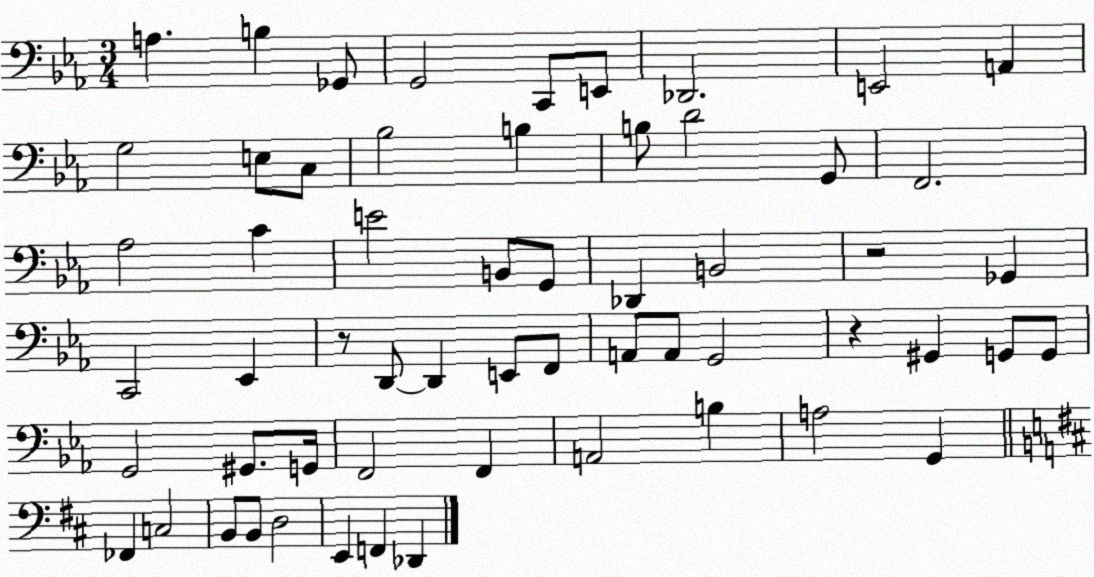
X:1
T:
M:3/4
L:1/8
K:Eb clef=bass
=A,3 =B,2 _G,, | G,,4 C,, =E,, | _D,,6 | =E,,4 =A,,2 |
G,4 =E, C, | B,4 =B,2 | =B, D4 G,, | F,,6 |
A,4 C2 | =E4 =B,, G,, | _D,,2 =B,,4 | z4 _G,,2 |
C,,4 E,,2 | z D,,- D,,2 =E,, F,, | =A,, =A,, G,,4 | z2 ^G,,2 =G,, =G,, |
G,,4 ^G,,3/2 =G,,/2 | F,,4 F,,2 | =A,,4 =B,2 | =A,4 G,,2 ||
K:D clef=bass
_F,,2 =C,4 | B,, B,, D,4 | E,,2 =F,,2 _D,,2 |]